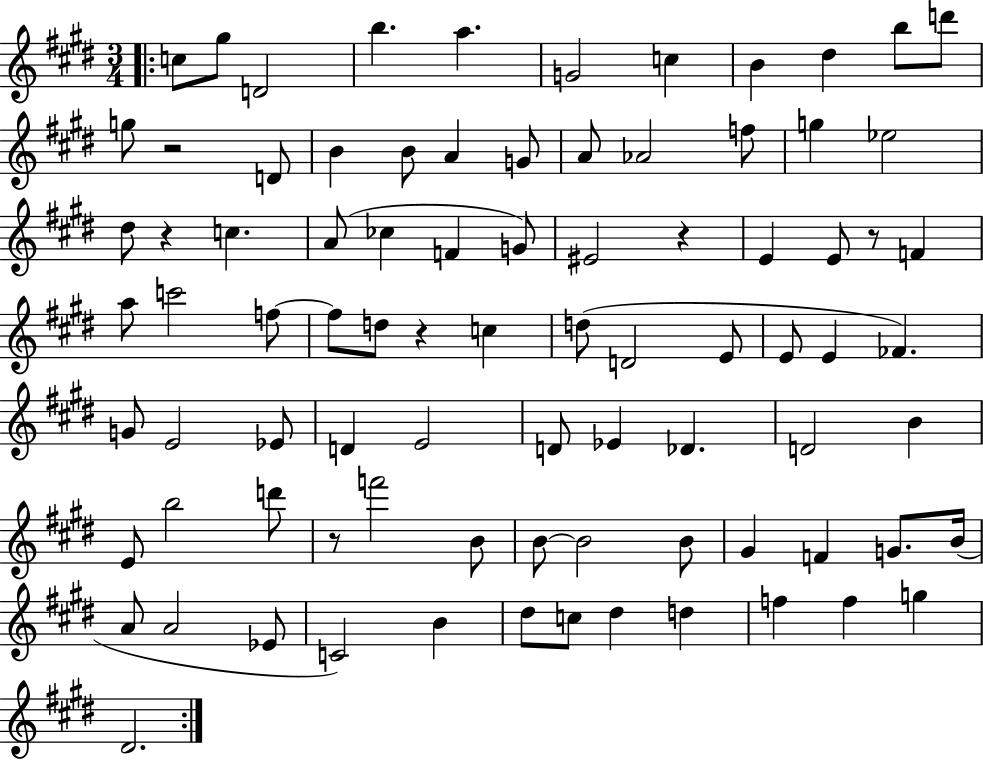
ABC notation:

X:1
T:
M:3/4
L:1/8
K:E
|: =c g =D4 | b3 a3 | =G4 =c2 | B2 d2 b =d' |
=g z4 =D | B2 B A2 =G | A _A4 =f | =g2 _e4 |
d z2 =c3 | (A _c2 =F2 =G) | ^E4 z2 | E2 E z =F2 |
a =c'4 =f- | =f =d z2 =c2 | (=d =D4 E | E E2 _F3) |
=G E4 _E | =D2 E4 | =D _E2 _D3 | =D4 B2 |
E b4 =d' | z =f'4 B | B- B4 B | G2 =F2 =G3/2 (B/2 |
A A4 _E | =C4) B2 | d =c d2 =d2 | =f2 =f2 =g2 |
D6 :|